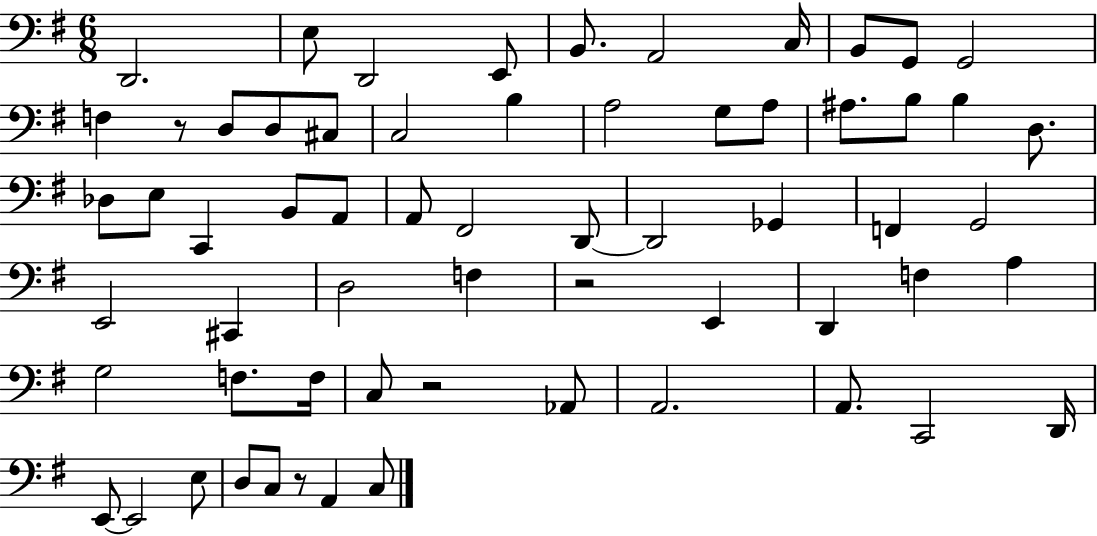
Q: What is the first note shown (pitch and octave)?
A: D2